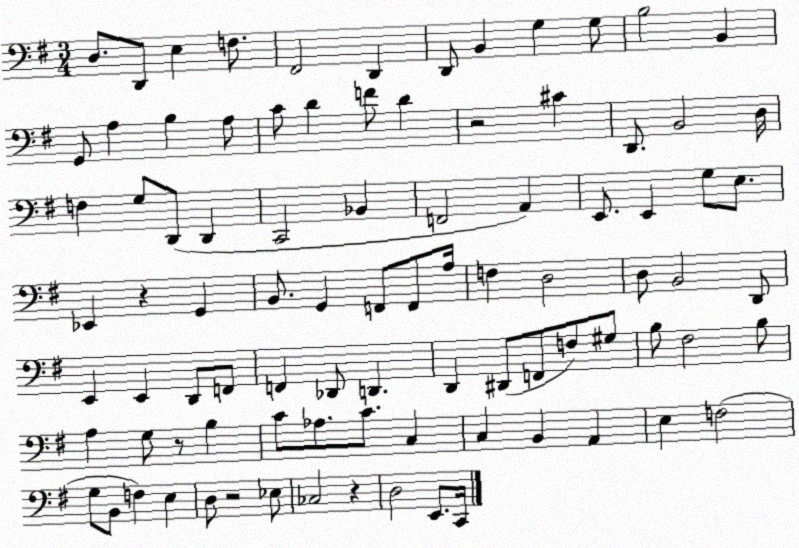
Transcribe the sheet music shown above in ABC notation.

X:1
T:
M:3/4
L:1/8
K:G clef=bass
D,3/2 D,, E,2 =F,3/2 | F,,4 D,,2 | D,, B,,2 G,2 G, | B,4 B,,2 |
G,, A,2 B,2 A, | C D2 =F D2 | z4 ^C2 | D,,3/2 B,,4 D,/2 |
=F,2 G, (D,, D,,2 | C,,4 _B,,2 | =F,,4 A,,2) | E,,3/2 E,,2 G, E,3/2 |
_E,,2 z2 G,,2 | B,,3/2 G,,2 =F,, =F,, A,/2 | =F,2 D,4 | D, B,,4 D,, |
E,,2 E,,2 D,, =F,, | =F,,2 _D,, =D,,3 | D,,2 (^D,, =F,, =F,) ^G, | B, F,4 B, |
A,2 G, z B,2 | C _A,3/2 C3/2 C,2 | C,2 B,,2 A,,2 | E,2 (=F,4 |
G, B,, =F,2) E,2 | D, z4 _E, | _C,4 z2 | D,4 E,,3/2 C,,/2 |]